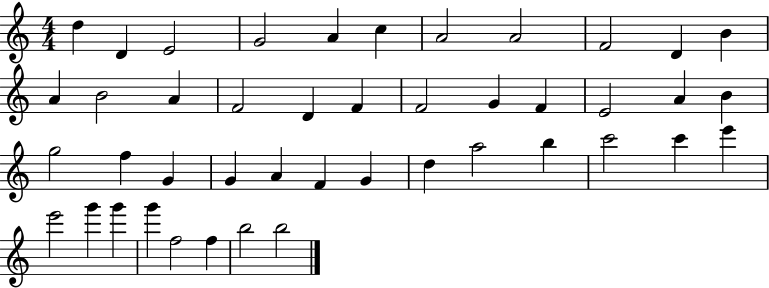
{
  \clef treble
  \numericTimeSignature
  \time 4/4
  \key c \major
  d''4 d'4 e'2 | g'2 a'4 c''4 | a'2 a'2 | f'2 d'4 b'4 | \break a'4 b'2 a'4 | f'2 d'4 f'4 | f'2 g'4 f'4 | e'2 a'4 b'4 | \break g''2 f''4 g'4 | g'4 a'4 f'4 g'4 | d''4 a''2 b''4 | c'''2 c'''4 e'''4 | \break e'''2 g'''4 g'''4 | g'''4 f''2 f''4 | b''2 b''2 | \bar "|."
}